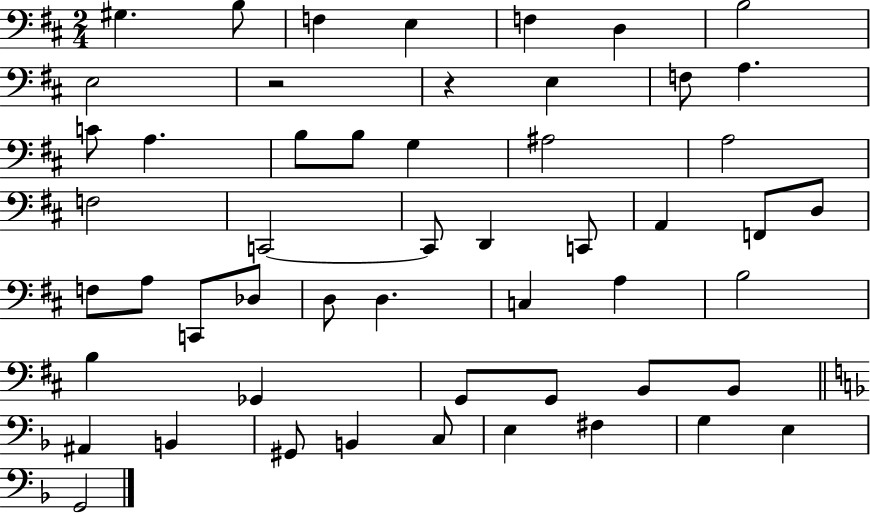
{
  \clef bass
  \numericTimeSignature
  \time 2/4
  \key d \major
  gis4. b8 | f4 e4 | f4 d4 | b2 | \break e2 | r2 | r4 e4 | f8 a4. | \break c'8 a4. | b8 b8 g4 | ais2 | a2 | \break f2 | c,2~ | c,8 d,4 c,8 | a,4 f,8 d8 | \break f8 a8 c,8 des8 | d8 d4. | c4 a4 | b2 | \break b4 ges,4 | g,8 g,8 b,8 b,8 | \bar "||" \break \key d \minor ais,4 b,4 | gis,8 b,4 c8 | e4 fis4 | g4 e4 | \break g,2 | \bar "|."
}